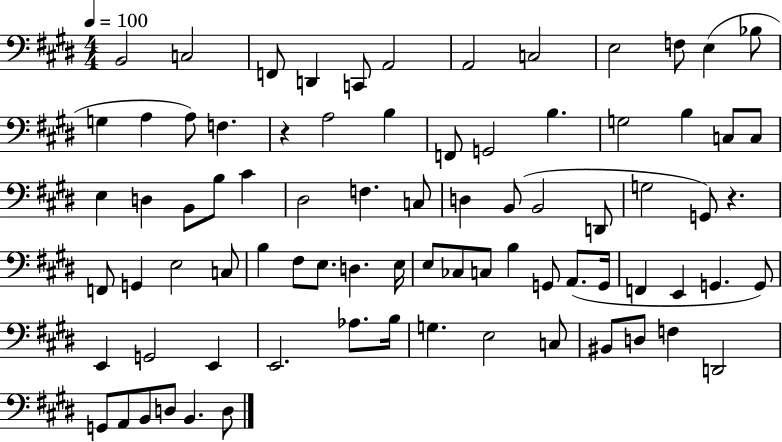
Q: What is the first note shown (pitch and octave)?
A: B2